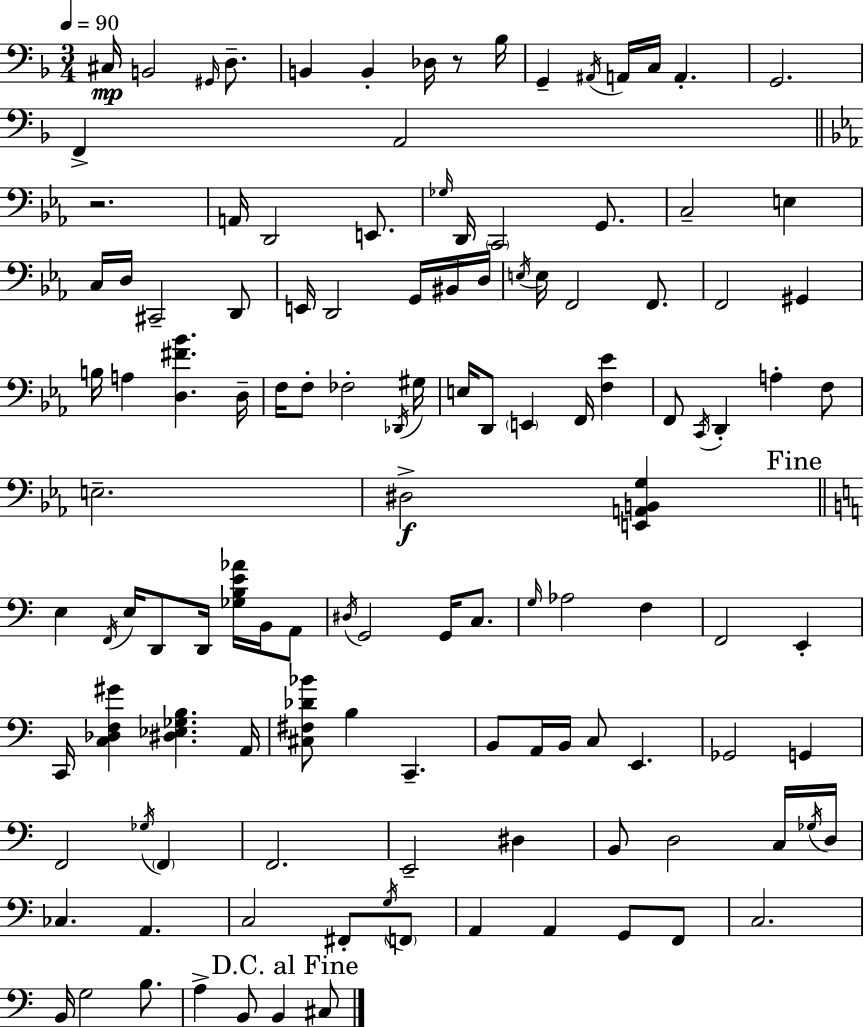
{
  \clef bass
  \numericTimeSignature
  \time 3/4
  \key d \minor
  \tempo 4 = 90
  cis16\mp b,2 \grace { gis,16 } d8.-- | b,4 b,4-. des16 r8 bes16 | g,4-- \acciaccatura { ais,16 } a,16 c16 a,4.-. | g,2. | \break f,4-> a,2 | \bar "||" \break \key ees \major r2. | a,16 d,2 e,8. | \grace { ges16 } d,16 \parenthesize c,2 g,8. | c2-- e4 | \break c16 d16 cis,2-- d,8 | e,16 d,2 g,16 bis,16 d16 | \acciaccatura { e16 } e16 f,2 f,8. | f,2 gis,4 | \break b16 a4 <d fis' bes'>4. d16-- | f16 f8-. fes2-. \acciaccatura { des,16 } gis16 | e16 d,8 \parenthesize e,4 f,16 <f ees'>4 | f,8 \acciaccatura { c,16 } d,4-. a4-. f8 | \break e2.-- | dis2->\f <e, a, b, g>4 | \once \override Score.RehearsalMark.break-visibility = #begin-of-line-invisible \once \override Score.RehearsalMark.self-alignment-X = #RIGHT \mark "Fine" \bar "||" \break \key a \minor e4 \acciaccatura { f,16 } e16 d,8 d,16 <ges b e' aes'>16 b,16 a,8 | \acciaccatura { dis16 } g,2 g,16 c8. | \grace { g16 } aes2 f4 | f,2 e,4-. | \break c,16 <c des f gis'>4 <dis ees ges b>4. a,16 | <cis fis des' bes'>8 b4 c,4.-- | b,8 a,16 b,16 c8 e,4. | ges,2 g,4 | \break f,2 \acciaccatura { ges16 } \parenthesize f,4 | f,2. | e,2-- dis4 | b,8 d2 c16 \acciaccatura { ges16 } d16 | \break ces4. a,4. | c2 fis,8-. \acciaccatura { g16 } \parenthesize f,8 | a,4 a,4 g,8 f,8 | c2. | \break b,16 g2 b8. | a4-> b,8 b,4 cis8 | \once \override Score.RehearsalMark.break-visibility = #begin-of-line-invisible \once \override Score.RehearsalMark.self-alignment-X = #RIGHT \mark "D.C. al Fine" \bar "|."
}